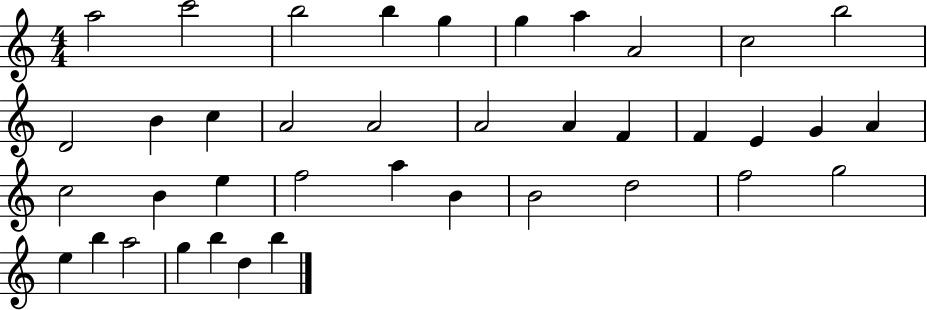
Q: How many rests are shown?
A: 0